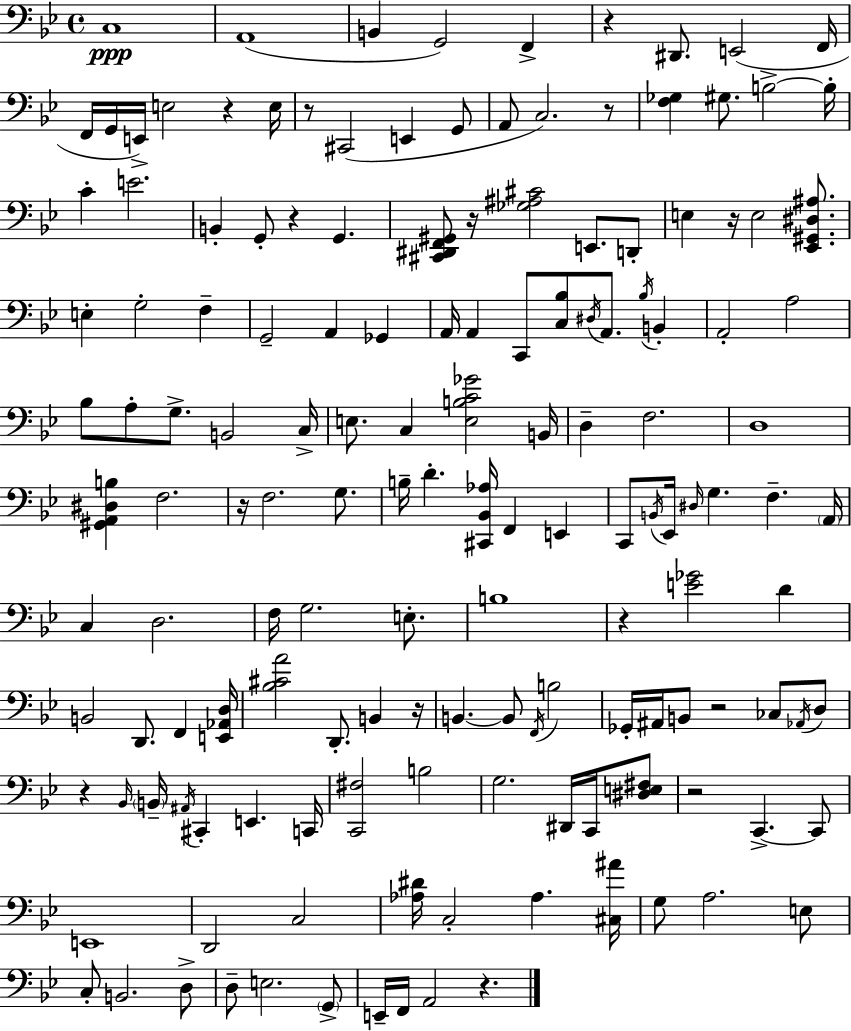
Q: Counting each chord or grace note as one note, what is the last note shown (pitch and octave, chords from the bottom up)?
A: A2